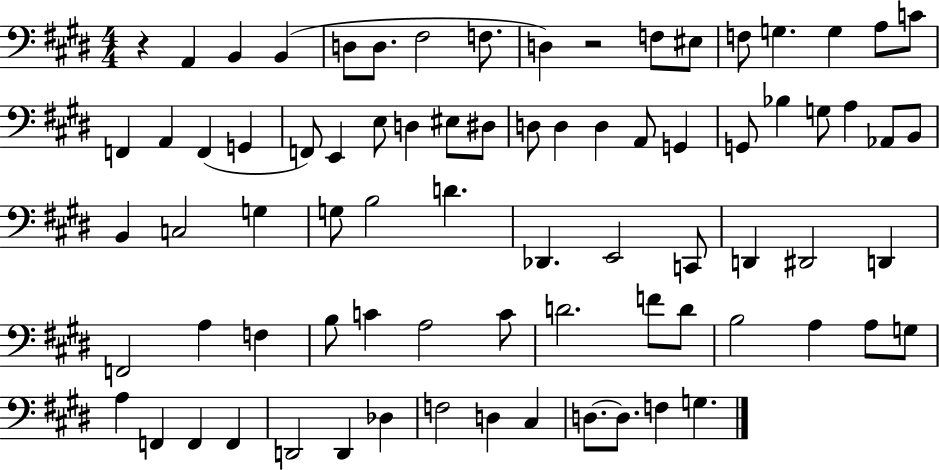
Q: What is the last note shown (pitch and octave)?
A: G3